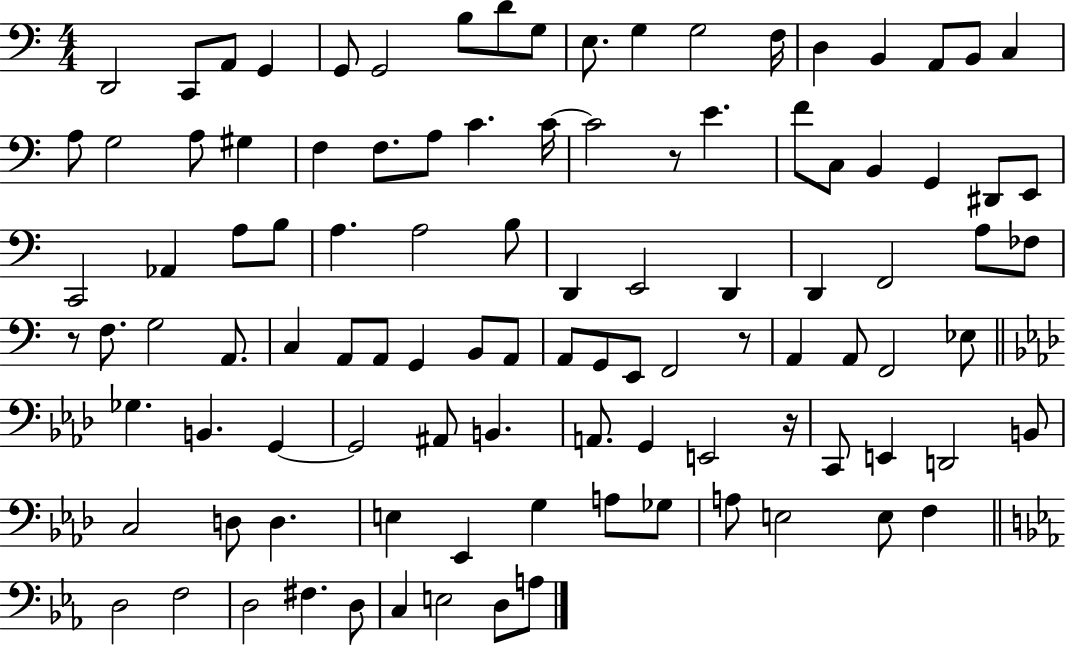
X:1
T:
M:4/4
L:1/8
K:C clef=bass
D,,4 C,, A,, G,,2 | G,, G,,4 B, D G, | E,3/2 G,2 G,4 F,/2 | D,2 B,,2 A,, B,, C,2 |
A, G,4 A, ^G,2 | F,2 F,3/2 A, C3 C/2- | C4 z E3 | F C, B,,2 G,,2 ^D,, E,, |
C,,4 _A,,2 =A, B, | A,3 A,4 B, | D,,2 E,,4 D,,2 | D,,2 F,,4 A, _F, |
z F,3/2 G,4 A,,3/2 | C,2 A,, A,, G,,2 B,, A,, | A,, G,, E,, F,,4 z | A,,2 A,, F,,4 _E, ||
K:Ab clef=bass
_G,3 =B,,3 =G,,2- | G,,4 ^A,, =B,,3 | =A,,3/2 G,,2 =E,,4 z/2 | C,, =E,,2 =D,,4 =B,, |
C,4 =D, =D,3 | =E,2 _E,,2 G,2 =A, _G, | =A, =E,4 =E, F,2 ||
K:Cm clef=bass
D,4 F,4 | D,4 ^F,3 D, | C,2 =E,4 D, =A, |]